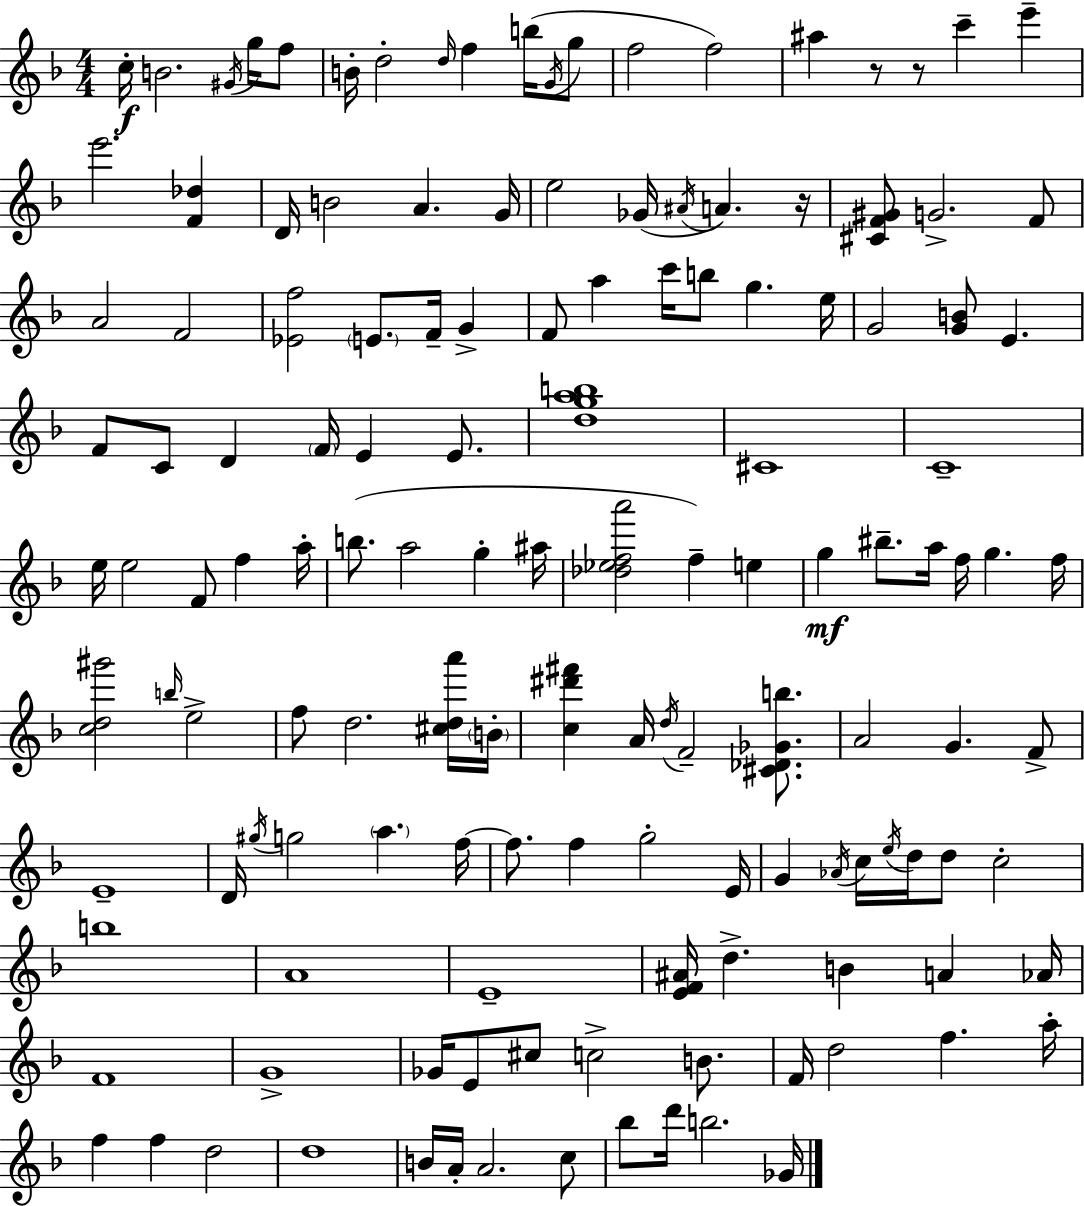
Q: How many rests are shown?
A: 3